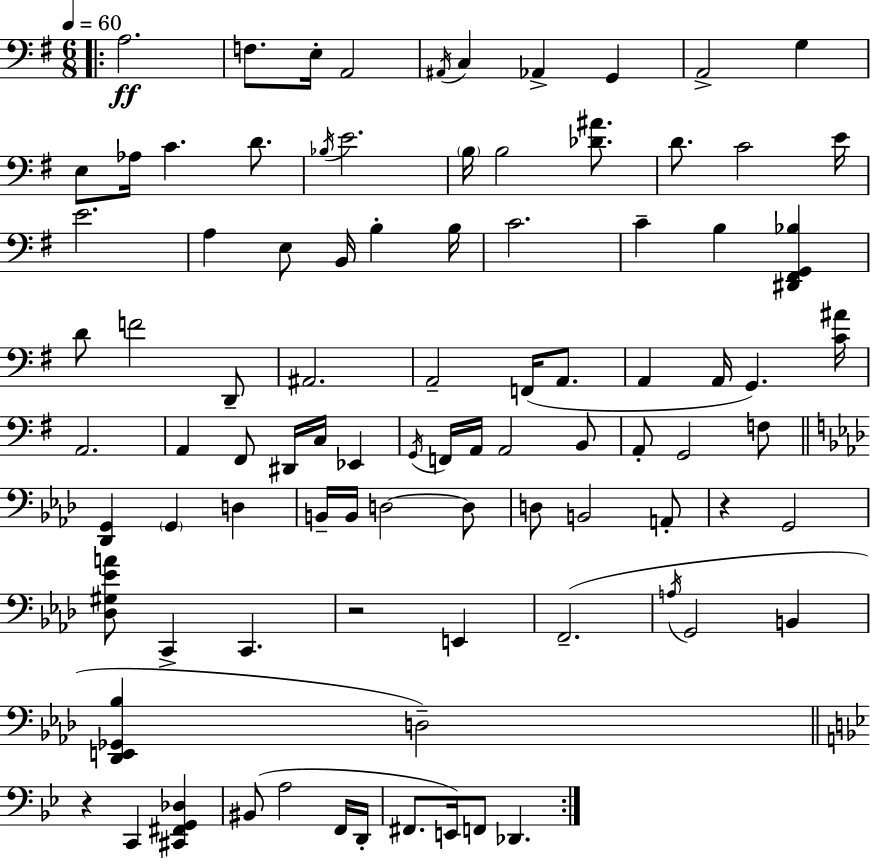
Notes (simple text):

A3/h. F3/e. E3/s A2/h {A#2/s} C3/q Ab2/q G2/q A2/h G3/q E3/e Ab3/s C4/q. D4/e. {Bb3/s} E4/h. B3/s B3/h [Db4,A#4]/e. D4/e. C4/h E4/s E4/h. A3/q E3/e B2/s B3/q B3/s C4/h. C4/q B3/q [D#2,F#2,G2,Bb3]/q D4/e F4/h D2/e A#2/h. A2/h F2/s A2/e. A2/q A2/s G2/q. [C4,A#4]/s A2/h. A2/q F#2/e D#2/s C3/s Eb2/q {G2/s} F2/s A2/s A2/h B2/e A2/e G2/h F3/e [Db2,G2]/q G2/q D3/q B2/s B2/s D3/h D3/e D3/e B2/h A2/e R/q G2/h [Db3,G#3,Eb4,A4]/e C2/q C2/q. R/h E2/q F2/h. {A3/s} G2/h B2/q [Db2,E2,Gb2,Bb3]/q D3/h R/q C2/q [C#2,F#2,G2,Db3]/q B#2/e A3/h F2/s D2/s F#2/e. E2/s F2/e Db2/q.